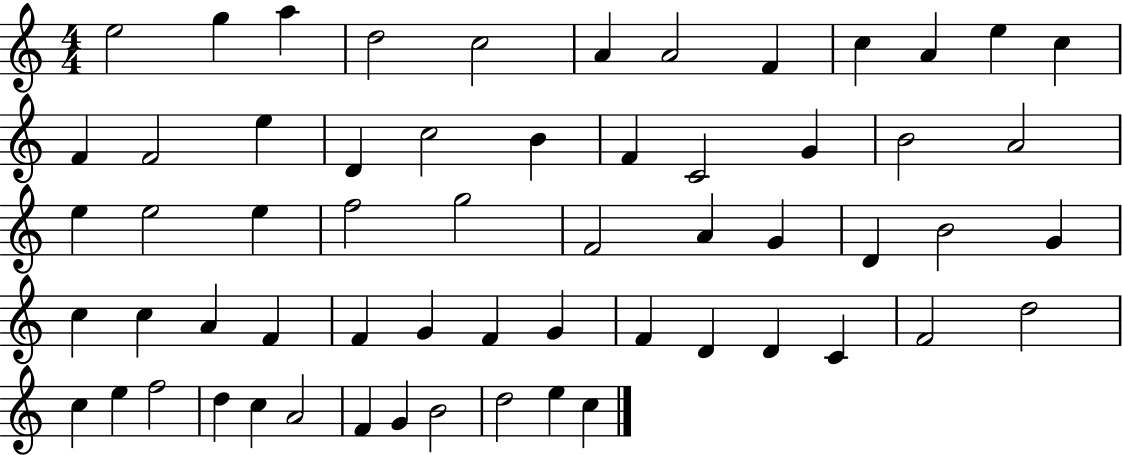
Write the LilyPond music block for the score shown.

{
  \clef treble
  \numericTimeSignature
  \time 4/4
  \key c \major
  e''2 g''4 a''4 | d''2 c''2 | a'4 a'2 f'4 | c''4 a'4 e''4 c''4 | \break f'4 f'2 e''4 | d'4 c''2 b'4 | f'4 c'2 g'4 | b'2 a'2 | \break e''4 e''2 e''4 | f''2 g''2 | f'2 a'4 g'4 | d'4 b'2 g'4 | \break c''4 c''4 a'4 f'4 | f'4 g'4 f'4 g'4 | f'4 d'4 d'4 c'4 | f'2 d''2 | \break c''4 e''4 f''2 | d''4 c''4 a'2 | f'4 g'4 b'2 | d''2 e''4 c''4 | \break \bar "|."
}